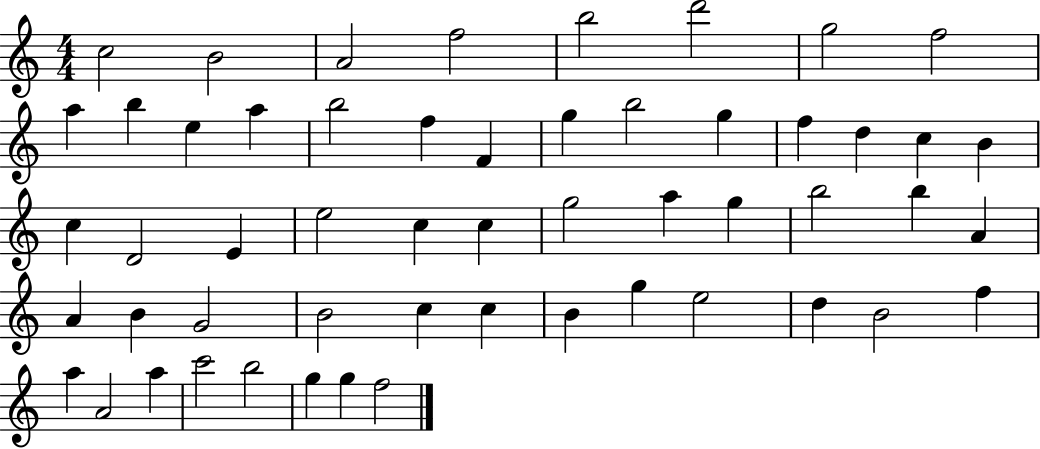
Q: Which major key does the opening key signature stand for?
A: C major